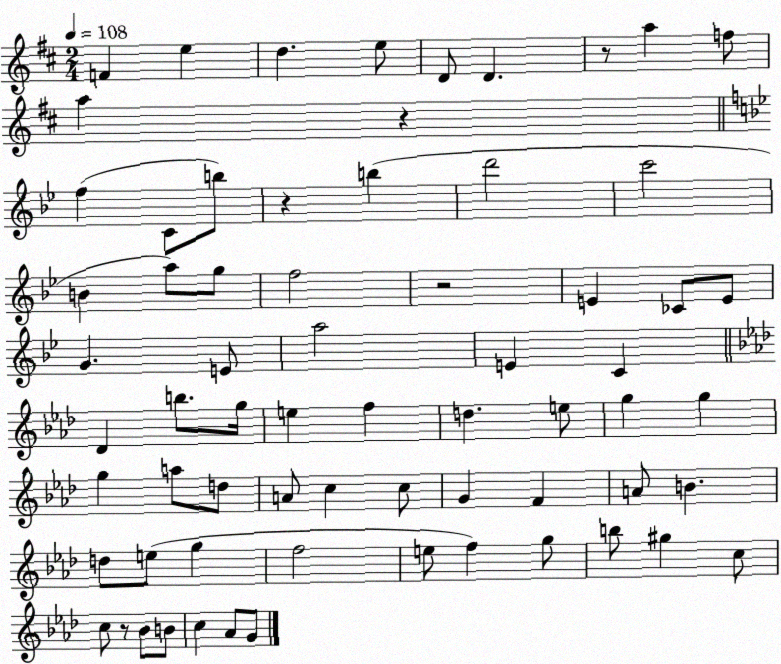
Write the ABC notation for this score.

X:1
T:
M:2/4
L:1/8
Q:1/4=108
K:D
=F2 e2 | d3 e | D D3 | z a2 =f |
a2 z2 ||
K:Gm
(f2 C =b) | z2 (=b2 | d'4 | c'4 |
=B2 a) g | f4 | z4 | =E2 _C =E |
G3 =E | a4 | =E2 C2 ||
K:Ab
D2 =b3/2 g/2 | =e2 f2 | =d3 =e | g2 g2 |
g2 =a =d | =A c2 c | G2 F2 | =A =B3 |
=d (=e g2 | f4 | =e f2) g | =b ^g2 c |
c z B =B | c2 A G |]